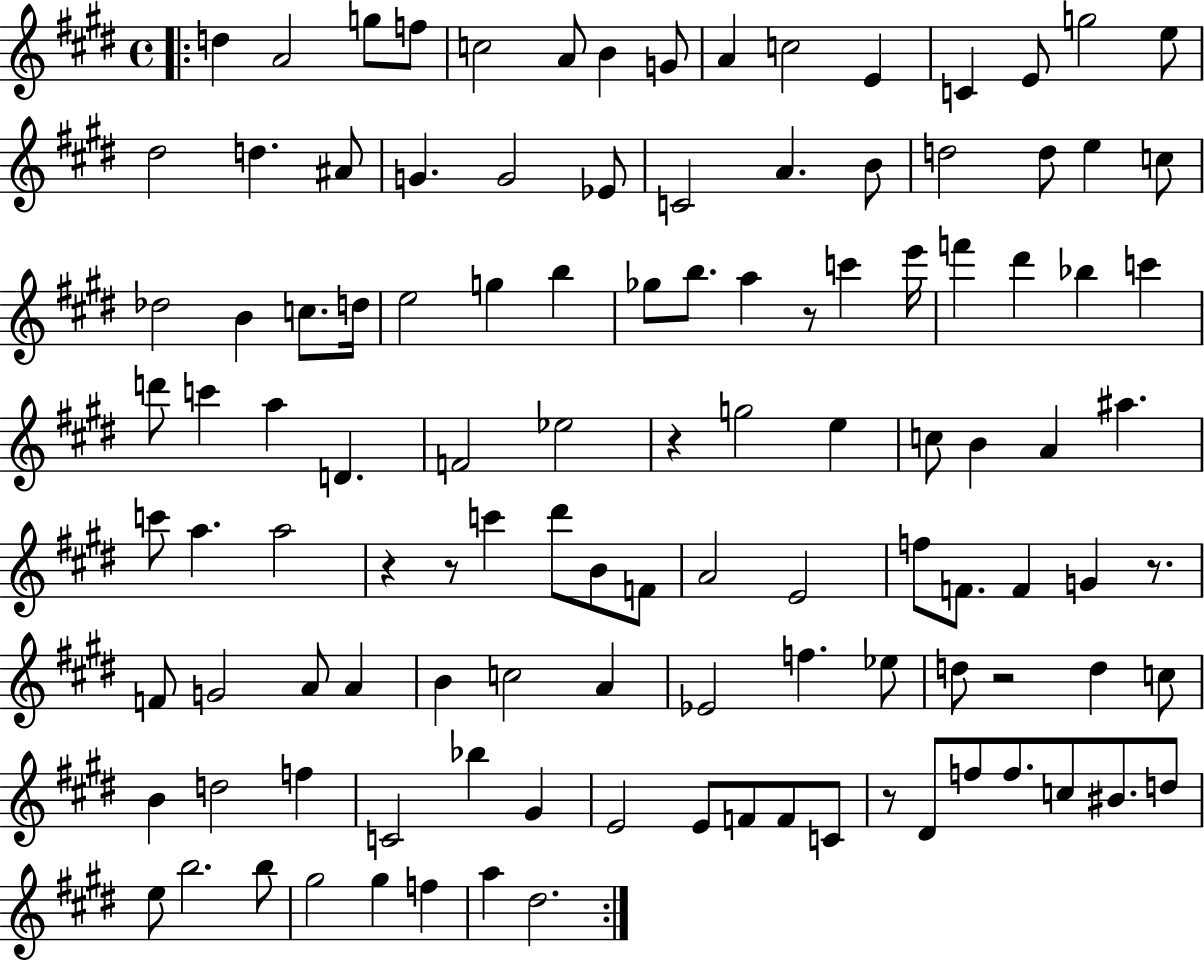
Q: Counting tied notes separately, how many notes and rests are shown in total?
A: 114